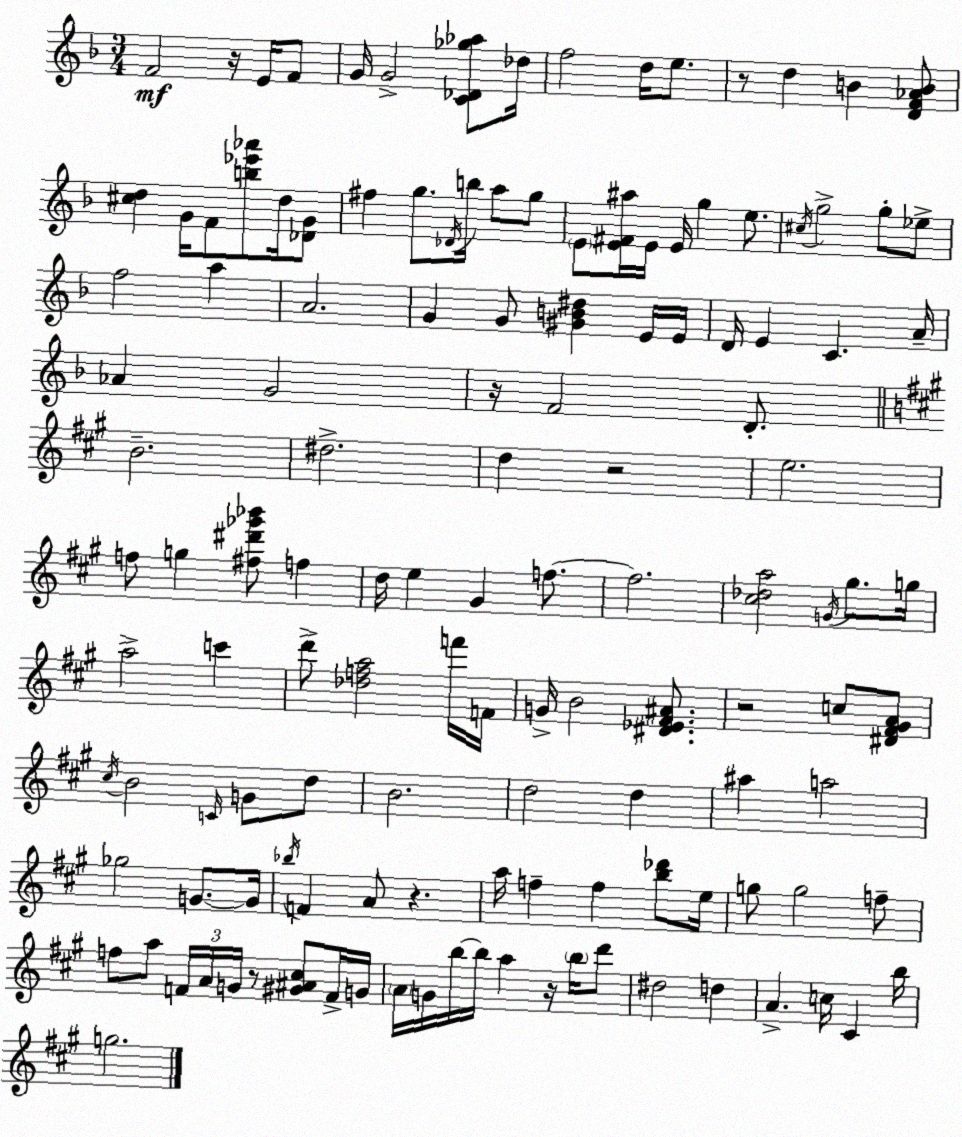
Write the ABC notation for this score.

X:1
T:
M:3/4
L:1/8
K:Dm
!mf!F4 z/2 E/2 F | G/2 !accent!G4 [C_D_g_a] _d/2 | f4 d/2 e3/2 | z d2 =B2 [DF_A=B] |
[^cd]2 G/2 F [=b_e'_a'] d/2 [_DG] | ^f2 g3/2 {/_D/2} =b/2 a g | E [E^F^a]/2 E/2 E/2 g2 e3/2 | {/^c/2} !accent!g4 .g !accent!_e |
f4 a2 | A6 | G2 G [^G=B^d]2 E/2 E/2 | D/2 E2 C3 !tenuto!A/2 |
_A2 G4 | z/2 F4 .D3/2 ||
K:A
!tenuto!B6 | !accent!^d6 | d2 z4 | e6 |
=f =g2 [^f^d'_g'_b'] =f2 | d/2 e2 G2 =f3/2- | =f6 | [c_da]4 {/=G/2} ^g3/2 =g/2 |
!accent!a4 =c'2 | !accent!d' [_d=fa]4 =f'/2 =F/2 | !accent!=G/2 B4 [^D_EF^A]3/2 | z4 =c [^DFGA] |
{/c/2} B4 {=C/2} =G d | B6 | d4 d2 | ^a2 =a4 |
_g4 =G3/2- =G/2 | {/_b/2} =F2 A z3 | a/2 !tenuto!=f2 =f2 [b_d'] e/2 | =g =g4 !tenuto!=f |
=f a (3=F/2 A/2 =G/2 z [^G^Ac] !accent!=F/2 =G/2 | A/2 =G/2 b/2- b/2 a2 z/2 b/2 d' | ^d4 =d2 | !accent!A3 =c/2 ^C2 b/2 |
=g6 |]